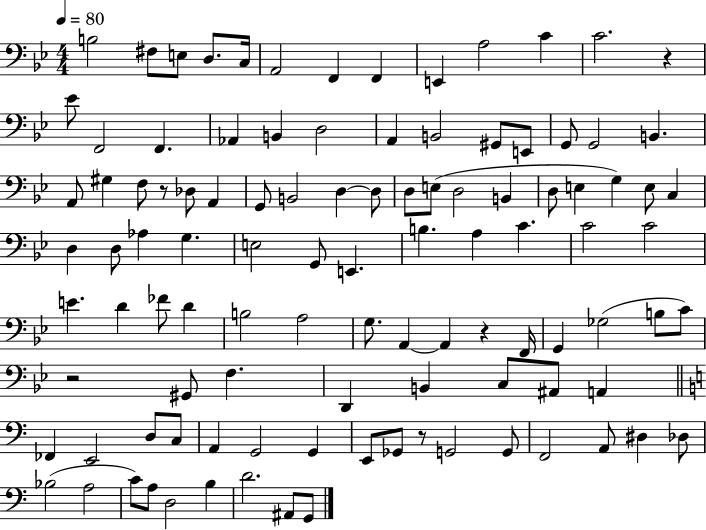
X:1
T:
M:4/4
L:1/8
Q:1/4=80
K:Bb clef=bass
=B,4 ^F, =E, D,3/2 C,/2 | A,,4 F,,2 F,,2 | =E,,2 A,4 C2 | C6 z2 |
E F,,4 F,,3 | _A,,2 =B,,2 D,4 | A,,2 =B,,4 ^G,, =E,, | G,, G,,4 =B,,3 |
A,, ^G,2 F, z _D, A,,2 | G,, =B,,4 D,2- D, | D, (=E, D,4 =B,,2 | D, =E,2 G,2) =E, C,2 |
D,2 D, _A,2 G,3 | =E,4 G,, =E,,3 | =B,3 A,2 C3 | C4 C4 |
=E3 D2 _F D2 | =B,4 A,4 | G,3/2 A,,2- A,,2 z2 F,,/2 | G,,2 (_G,4 =B, C) |
z4 ^G,, F,3 | D,,2 =B,,2 C, ^A,, =A,,2 ||
K:Am clef=bass
_F,,2 E,,4 D, C, | A,,2 G,,4 G,,2 | E,, _G,, z =G,,4 =G,, | F,,4 A,, ^D,2 _D, |
(_B,4 A,4 | C) A, D,4 B,2 | D6 ^A,, G,, |]